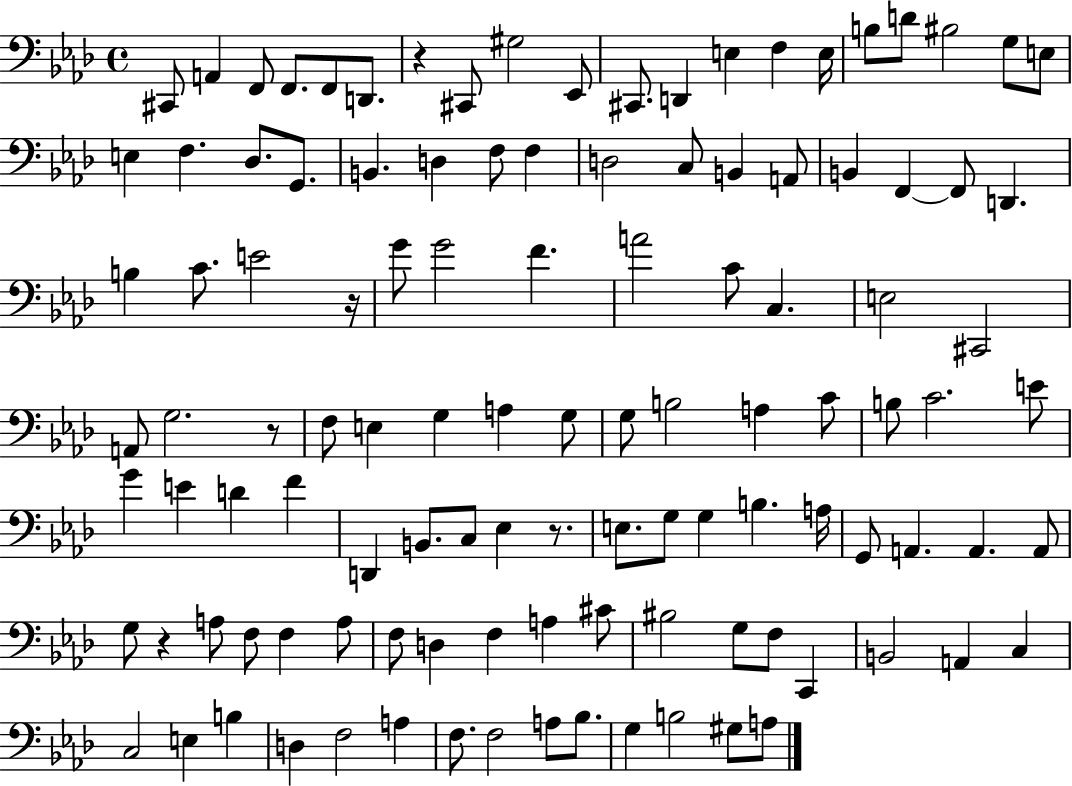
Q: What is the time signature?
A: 4/4